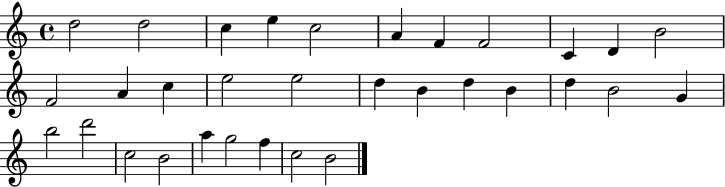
X:1
T:
M:C
L:1/8
K:C
d4 d4 | c2 e2 c4 | A2 F2 F4 | C2 D2 B4 |
F4 A2 c2 | e4 e4 | d2 B2 d2 B2 | d2 B4 G2 |
b4 d'4 | c4 B4 | a2 g4 f2 | c4 B4 |]